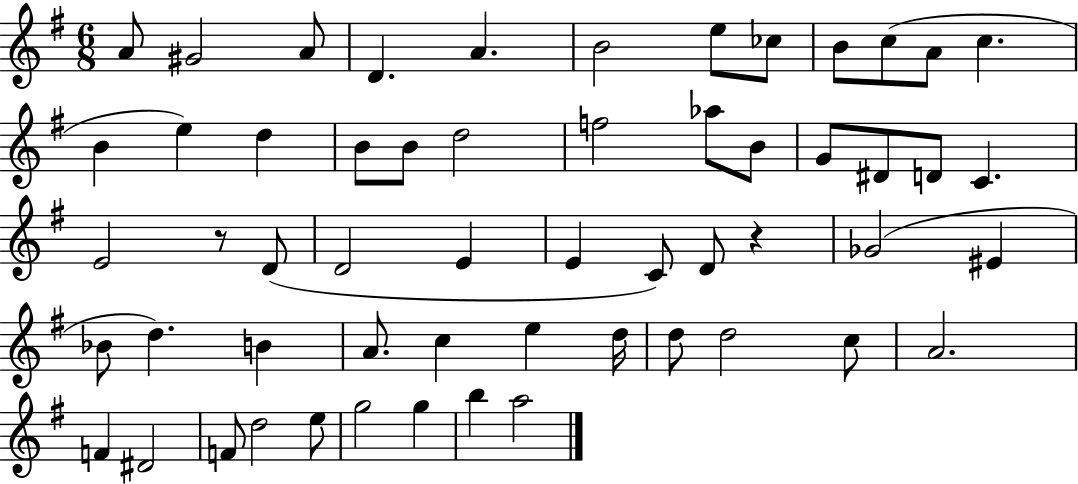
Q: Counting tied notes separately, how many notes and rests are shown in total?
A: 56